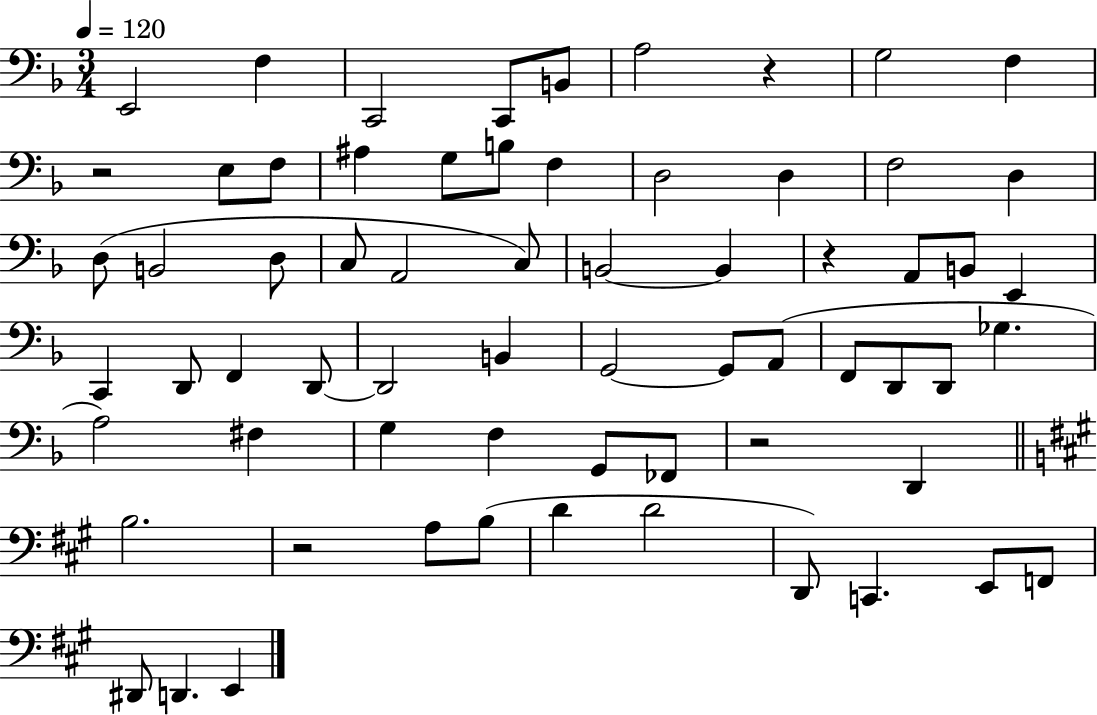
E2/h F3/q C2/h C2/e B2/e A3/h R/q G3/h F3/q R/h E3/e F3/e A#3/q G3/e B3/e F3/q D3/h D3/q F3/h D3/q D3/e B2/h D3/e C3/e A2/h C3/e B2/h B2/q R/q A2/e B2/e E2/q C2/q D2/e F2/q D2/e D2/h B2/q G2/h G2/e A2/e F2/e D2/e D2/e Gb3/q. A3/h F#3/q G3/q F3/q G2/e Fb2/e R/h D2/q B3/h. R/h A3/e B3/e D4/q D4/h D2/e C2/q. E2/e F2/e D#2/e D2/q. E2/q